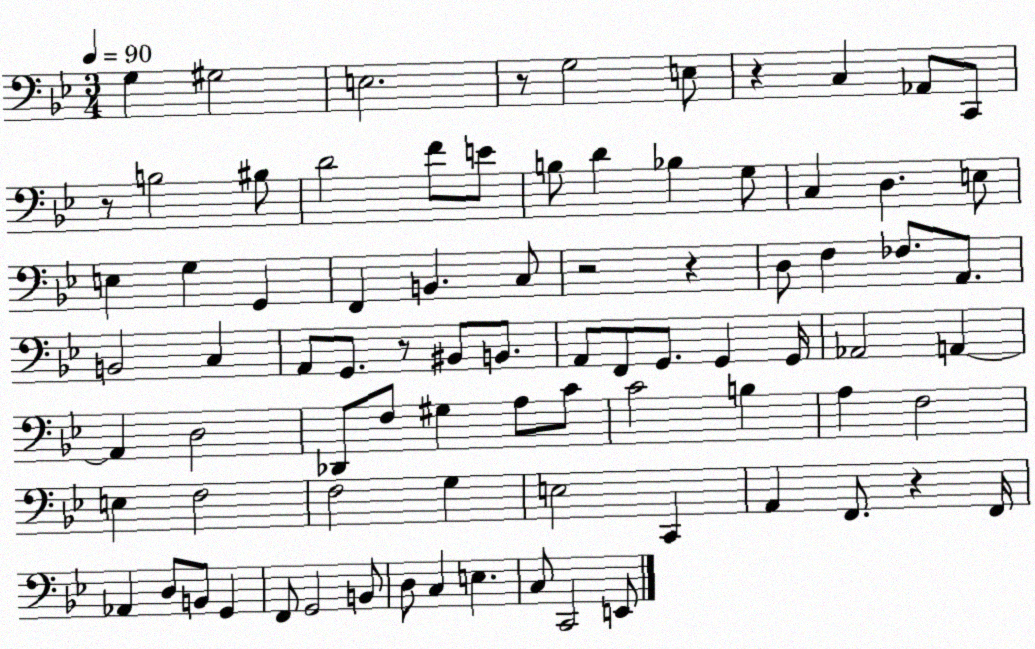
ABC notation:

X:1
T:
M:3/4
L:1/8
Q:1/4=90
K:Bb clef=bass
G,2 ^G,4 | =E,6 | z G,4 =E, | z2 C,2 _A,, C,, |
z =B,4 ^B, | D4 F =E | =B, D2 _B,2 G, | C,2 D,3 =E, |
=E,2 G,2 G,,2 | F,,2 =B,,3 C, | z4 z2 | D, F,2 _F,3/2 A,,3/2 |
=B,,4 C,2 | A,, G,,3/2 z ^B,, =B,,3/2 | A,, F,, G,,3/2 G,,2 G,,/2 | _A,,4 =A,,2- |
A,,2 D,4 | _D,, F, ^G,2 A, C | C4 =B,2 | A,2 F,4 |
=E,2 F,4 | F,4 G,2 | =E,4 C,,2 | A,,2 F,,3/2 z2 F,,/2 |
_A,,2 D, =B,, G,,2 | F,, G,,4 =B,, | D, C,2 =E,3 | C, C,,4 =E,, |]